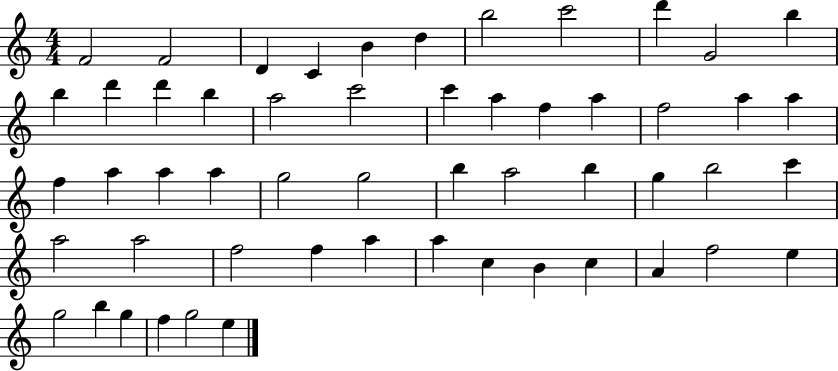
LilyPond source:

{
  \clef treble
  \numericTimeSignature
  \time 4/4
  \key c \major
  f'2 f'2 | d'4 c'4 b'4 d''4 | b''2 c'''2 | d'''4 g'2 b''4 | \break b''4 d'''4 d'''4 b''4 | a''2 c'''2 | c'''4 a''4 f''4 a''4 | f''2 a''4 a''4 | \break f''4 a''4 a''4 a''4 | g''2 g''2 | b''4 a''2 b''4 | g''4 b''2 c'''4 | \break a''2 a''2 | f''2 f''4 a''4 | a''4 c''4 b'4 c''4 | a'4 f''2 e''4 | \break g''2 b''4 g''4 | f''4 g''2 e''4 | \bar "|."
}